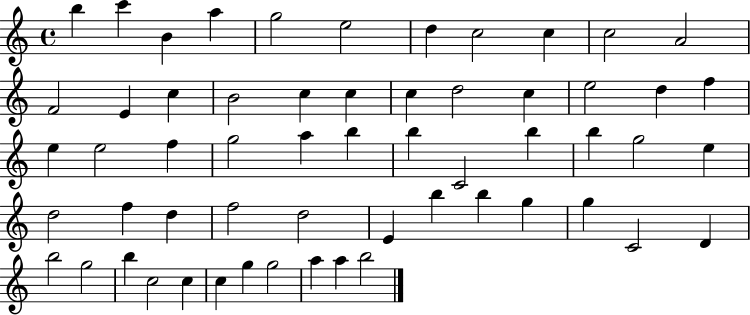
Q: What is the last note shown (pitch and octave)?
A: B5